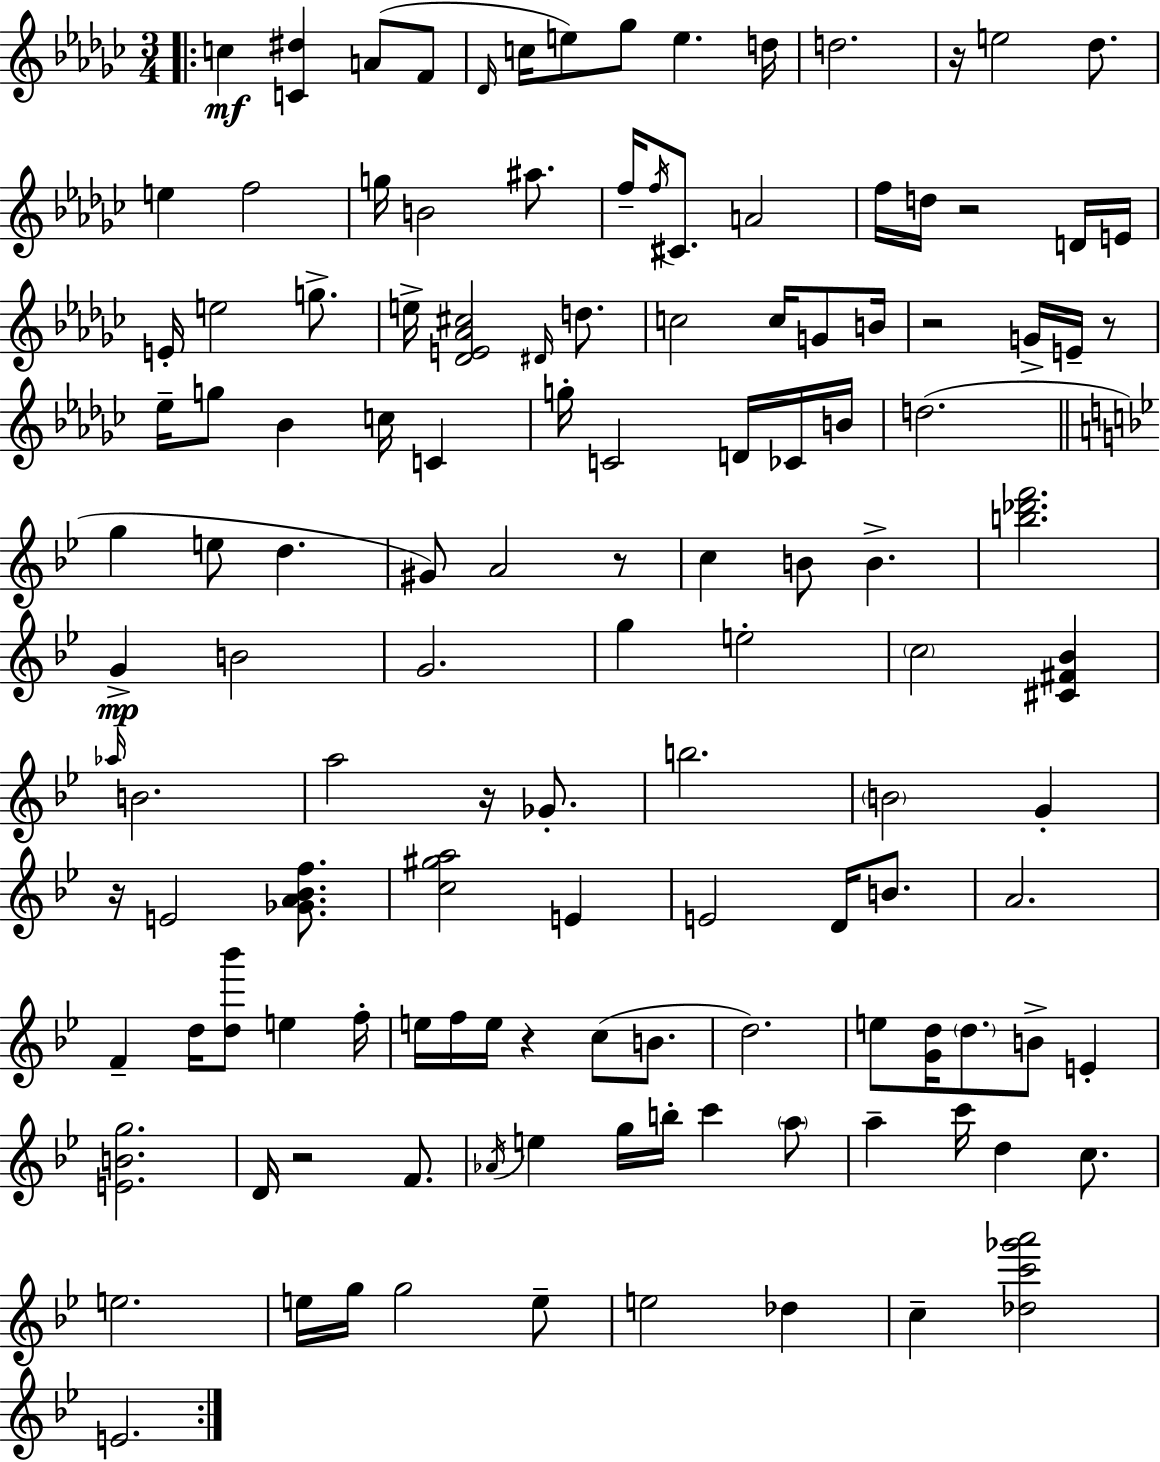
{
  \clef treble
  \numericTimeSignature
  \time 3/4
  \key ees \minor
  \repeat volta 2 { \bar ".|:" c''4\mf <c' dis''>4 a'8( f'8 | \grace { des'16 } c''16 e''8) ges''8 e''4. d''16 | d''2. | r16 e''2 des''8. | \break e''4 f''2 | g''16 b'2 ais''8. | f''16-- \acciaccatura { f''16 } cis'8. a'2 | f''16 d''16 r2 d'16 e'16 | \break e'16-. e''2 g''8.-> | e''16-> <des' e' aes' cis''>2 \grace { dis'16 } d''8. | c''2 c''16 g'8 b'16 | r2 g'16-> e'16-- r8 | \break ees''16-- g''8 bes'4 c''16 c'4 | g''16-. c'2 d'16 ces'16 b'16 | d''2.( | \bar "||" \break \key bes \major g''4 e''8 d''4. | gis'8) a'2 r8 | c''4 b'8 b'4.-> | <b'' des''' f'''>2. | \break g'4->\mp b'2 | g'2. | g''4 e''2-. | \parenthesize c''2 <cis' fis' bes'>4 | \break \grace { aes''16 } b'2. | a''2 r16 ges'8.-. | b''2. | \parenthesize b'2 g'4-. | \break r16 e'2 <ges' a' bes' f''>8. | <c'' gis'' a''>2 e'4 | e'2 d'16 b'8. | a'2. | \break f'4-- d''16 <d'' bes'''>8 e''4 f''16-. | e''16 f''16 e''16 r4 c''8( b'8. | d''2.) | e''8 <g' d''>16 \parenthesize d''8. b'8-> e'4-. | \break <e' b' g''>2. | d'16 r2 f'8. | \acciaccatura { aes'16 } e''4 g''16 b''16-. c'''4 \parenthesize a''8 | a''4-- c'''16 d''4 c''8. | \break e''2. | e''16 g''16 g''2 e''8-- | e''2 des''4 | c''4-- <des'' c''' ges''' a'''>2 | \break e'2. | }
}